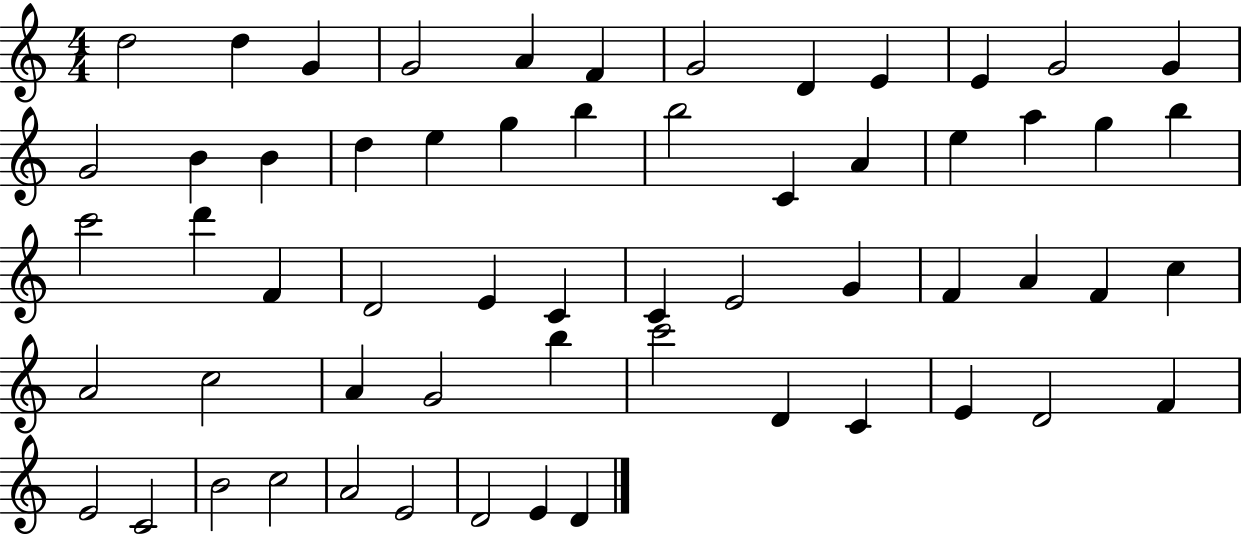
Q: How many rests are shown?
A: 0